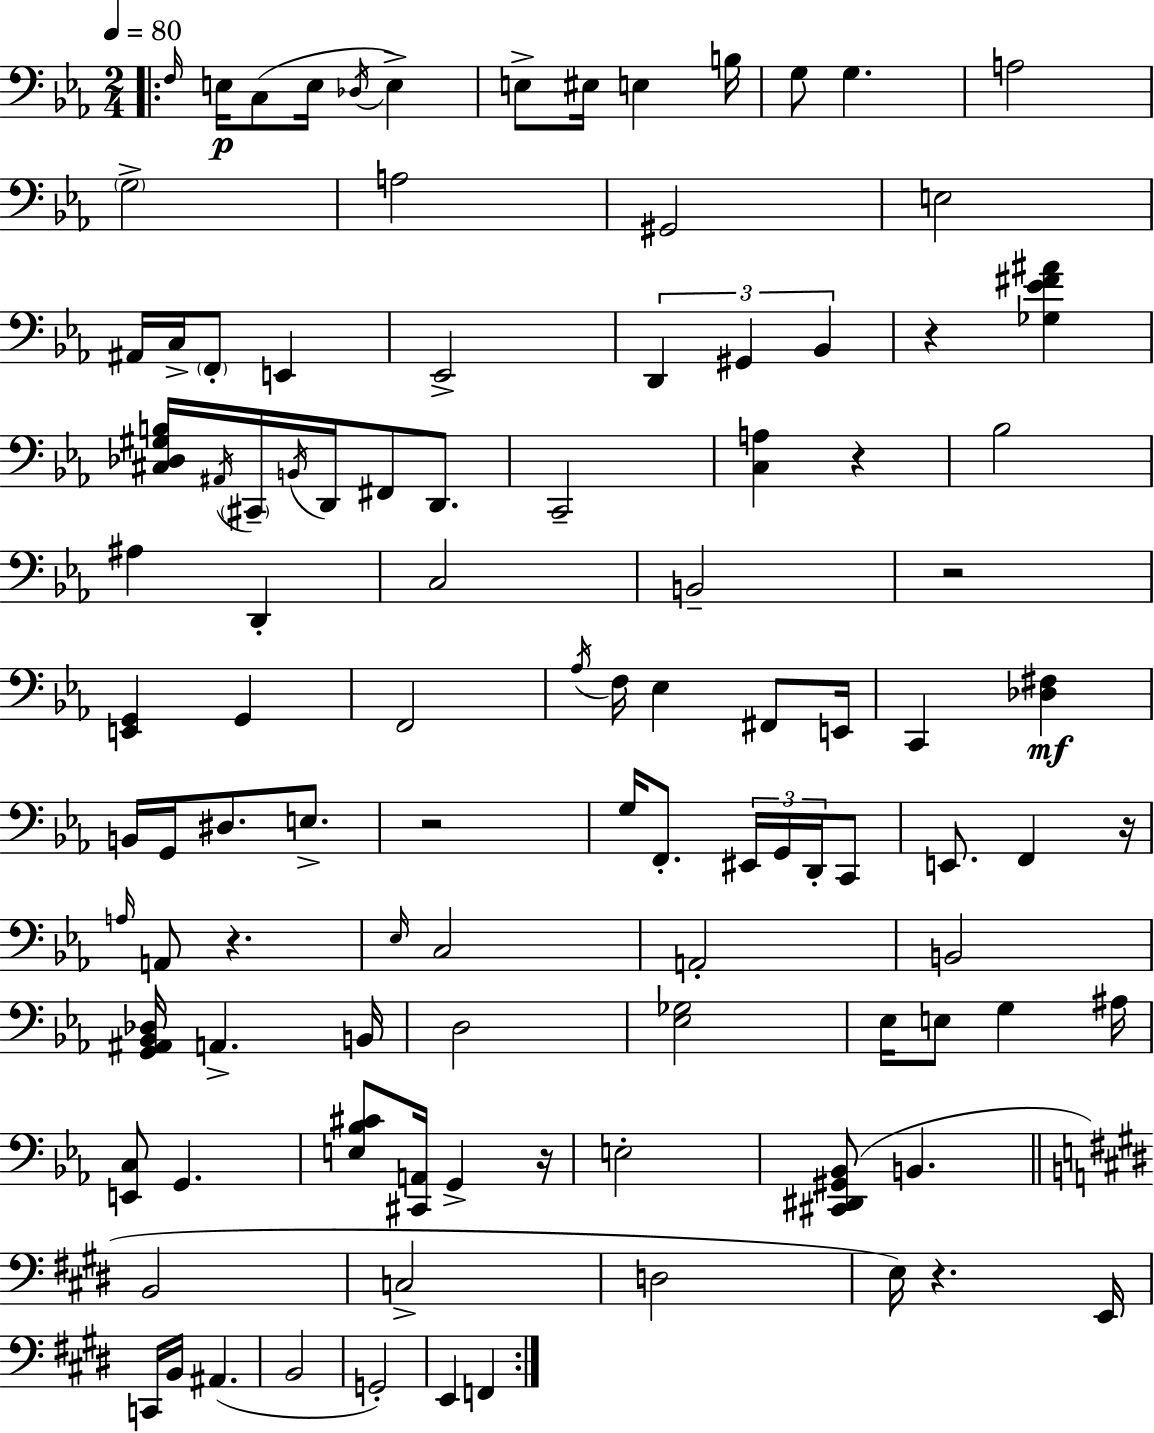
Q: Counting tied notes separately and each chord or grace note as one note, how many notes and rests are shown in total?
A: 105